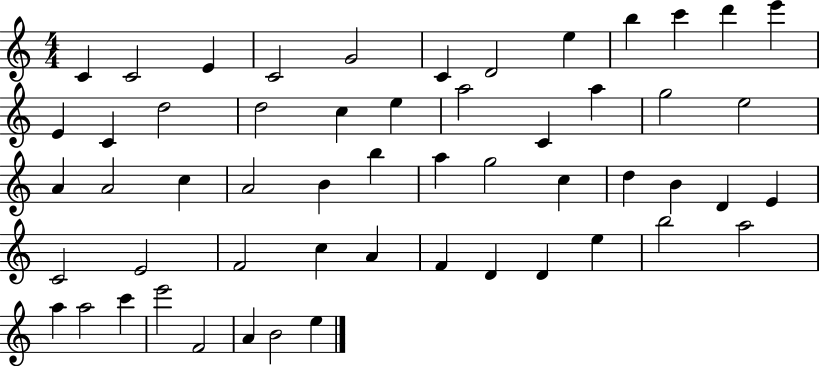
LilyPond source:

{
  \clef treble
  \numericTimeSignature
  \time 4/4
  \key c \major
  c'4 c'2 e'4 | c'2 g'2 | c'4 d'2 e''4 | b''4 c'''4 d'''4 e'''4 | \break e'4 c'4 d''2 | d''2 c''4 e''4 | a''2 c'4 a''4 | g''2 e''2 | \break a'4 a'2 c''4 | a'2 b'4 b''4 | a''4 g''2 c''4 | d''4 b'4 d'4 e'4 | \break c'2 e'2 | f'2 c''4 a'4 | f'4 d'4 d'4 e''4 | b''2 a''2 | \break a''4 a''2 c'''4 | e'''2 f'2 | a'4 b'2 e''4 | \bar "|."
}